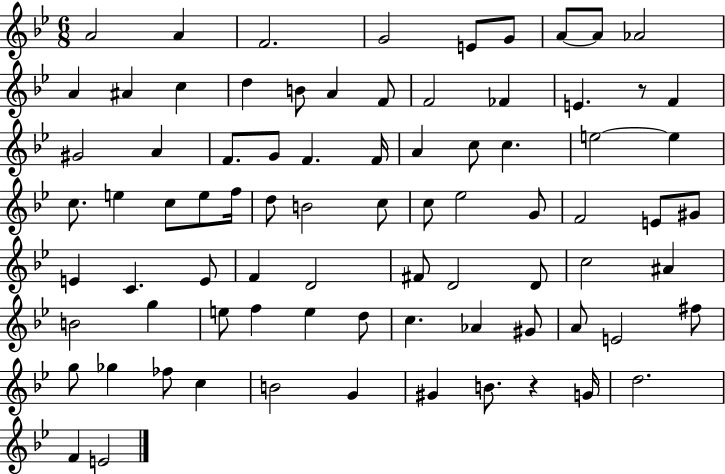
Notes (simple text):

A4/h A4/q F4/h. G4/h E4/e G4/e A4/e A4/e Ab4/h A4/q A#4/q C5/q D5/q B4/e A4/q F4/e F4/h Fb4/q E4/q. R/e F4/q G#4/h A4/q F4/e. G4/e F4/q. F4/s A4/q C5/e C5/q. E5/h E5/q C5/e. E5/q C5/e E5/e F5/s D5/e B4/h C5/e C5/e Eb5/h G4/e F4/h E4/e G#4/e E4/q C4/q. E4/e F4/q D4/h F#4/e D4/h D4/e C5/h A#4/q B4/h G5/q E5/e F5/q E5/q D5/e C5/q. Ab4/q G#4/e A4/e E4/h F#5/e G5/e Gb5/q Fb5/e C5/q B4/h G4/q G#4/q B4/e. R/q G4/s D5/h. F4/q E4/h